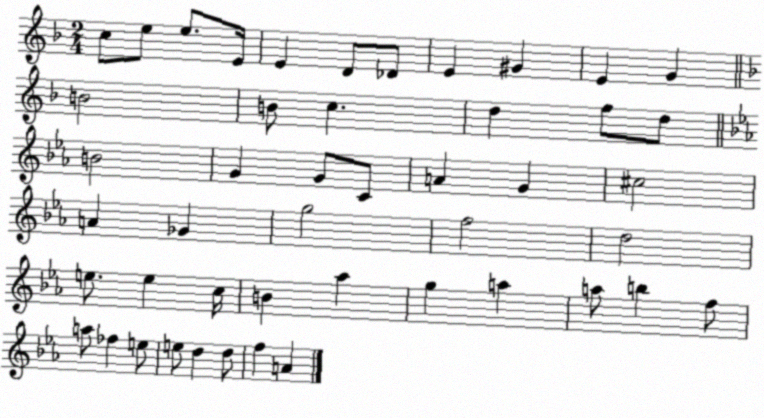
X:1
T:
M:2/4
L:1/8
K:F
c e e3/2 E/2 | E2 D _D | E2 ^G2 | E2 G2 ||
K:Dm
=B4 | =B c3 | d2 f d ||
K:Cm
=B4 | G2 G C | =A2 G2 | ^c4 |
=A2 _G2 | g4 | f4 | d4 |
=e3/2 =e2 c/2 | =B2 a2 | g2 =a2 | =a =b2 f |
=a _f2 =e | =e d2 d | f2 =A2 |]